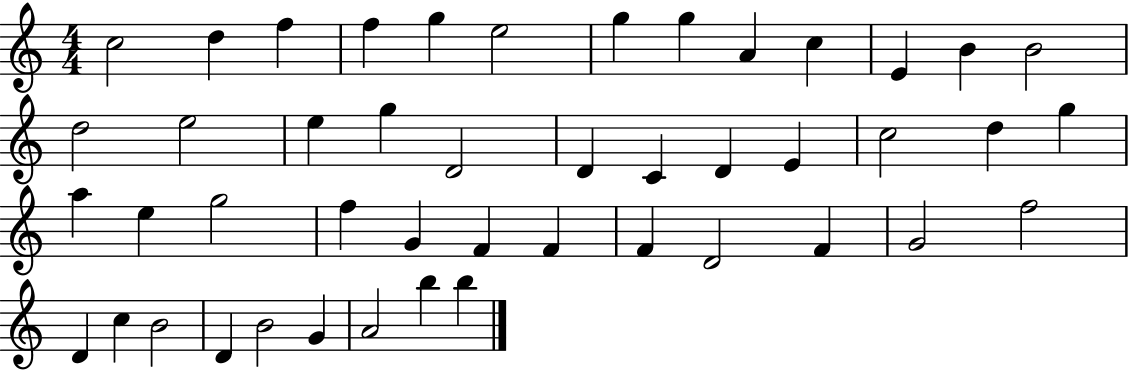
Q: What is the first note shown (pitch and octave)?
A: C5